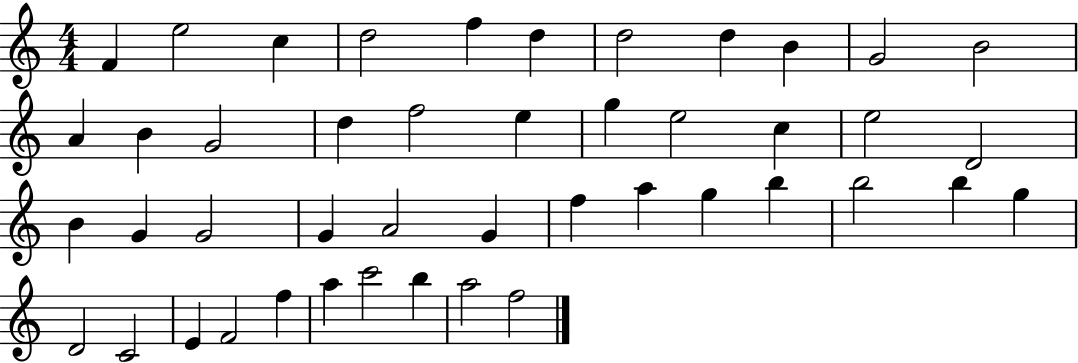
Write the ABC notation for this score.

X:1
T:
M:4/4
L:1/8
K:C
F2 e4 c2 | d4 f2 d2 | d4 d2 B2 | G4 B4 |
A2 B2 G4 | d2 f4 e2 | g2 e4 c2 | e4 D4 |
B2 G2 G4 | G2 A4 G2 | f2 a2 g2 b2 | b4 b2 g2 |
D4 C4 | E2 F4 f2 | a2 c'4 b2 | a4 f4 |]